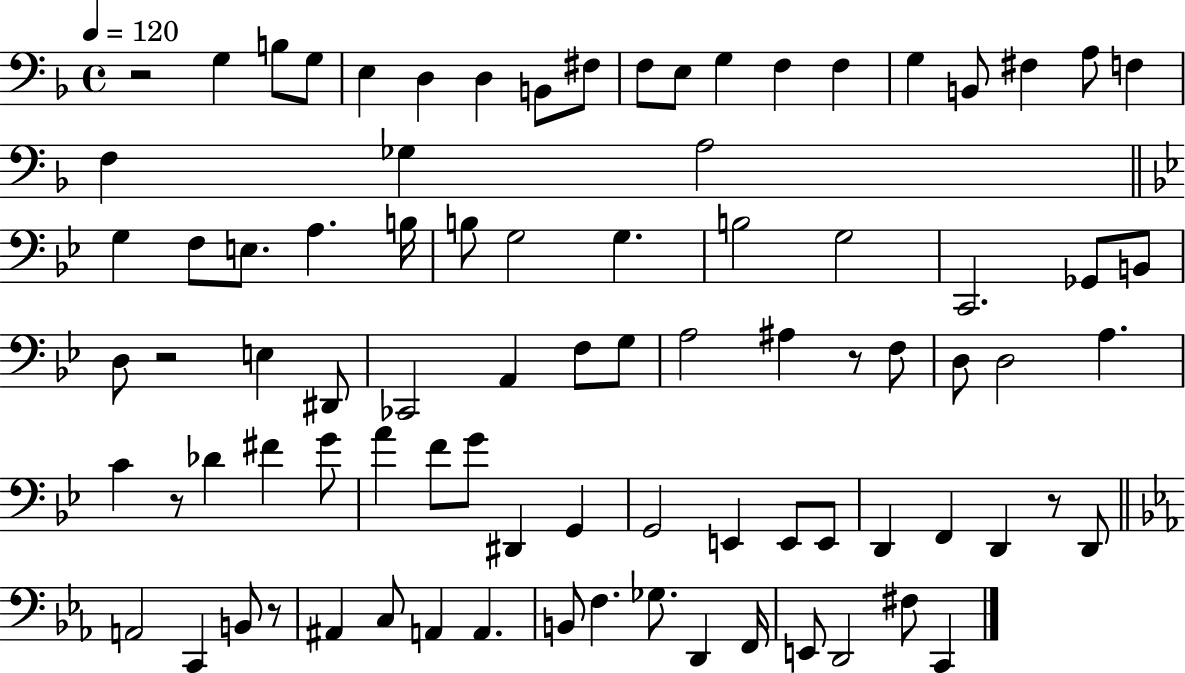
X:1
T:
M:C
L:1/8
Q:1/4=120
K:F clef=bass
z4 G,2 =B, G, | E,2 D,2 D,2 =B,, ^F, | F, E, G,2 F,2 F,2 | G,2 =B,, ^F,2 A, =F,2 |
F,2 _G,2 A,4 ||
K:Bb clef=bass
G,2 F, =E,3/2 A,3 =B,/2 | =B, G,4 G,3 | =B,4 G,4 | C,,6 _G,, =B,, |
D, z4 =E,2 ^D,, | _C,,4 A,,2 F, G, | A,4 ^A,2 z F, | D, D,4 A,3 |
C2 z _D2 ^F2 G | A2 F G ^D,,2 G,,2 | G,,4 =E,,2 =E,, =E,, | D,,2 F,,2 D,,2 z D,, ||
K:Cm clef=bass
=A,,4 C,,2 =B,, z | ^A,,2 C, =A,,2 =A,,3 | =B,, F,3 _G,3/2 D,,2 F,,/2 | =E,, D,,4 ^F, C,,2 |]